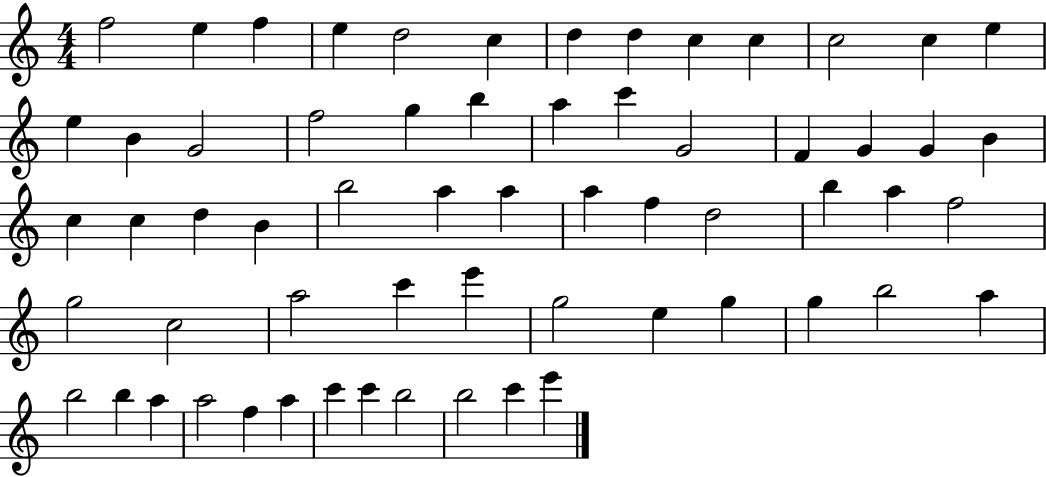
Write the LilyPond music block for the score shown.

{
  \clef treble
  \numericTimeSignature
  \time 4/4
  \key c \major
  f''2 e''4 f''4 | e''4 d''2 c''4 | d''4 d''4 c''4 c''4 | c''2 c''4 e''4 | \break e''4 b'4 g'2 | f''2 g''4 b''4 | a''4 c'''4 g'2 | f'4 g'4 g'4 b'4 | \break c''4 c''4 d''4 b'4 | b''2 a''4 a''4 | a''4 f''4 d''2 | b''4 a''4 f''2 | \break g''2 c''2 | a''2 c'''4 e'''4 | g''2 e''4 g''4 | g''4 b''2 a''4 | \break b''2 b''4 a''4 | a''2 f''4 a''4 | c'''4 c'''4 b''2 | b''2 c'''4 e'''4 | \break \bar "|."
}